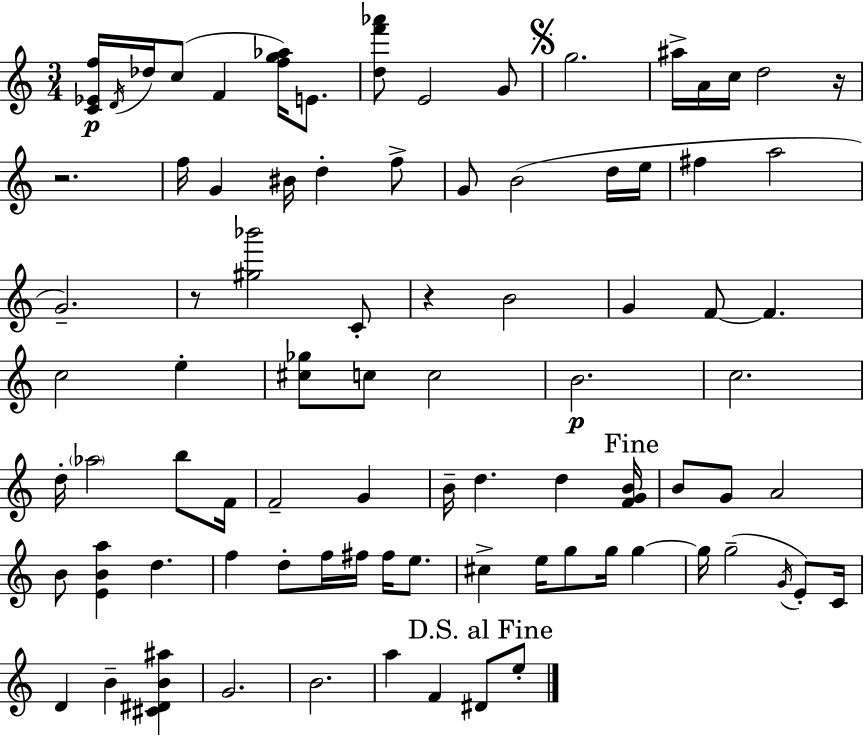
{
  \clef treble
  \numericTimeSignature
  \time 3/4
  \key c \major
  <c' ees' f''>16\p \acciaccatura { d'16 } des''16 c''8( f'4 <f'' g'' aes''>16) e'8. | <d'' f''' aes'''>8 e'2 g'8 | \mark \markup { \musicglyph "scripts.segno" } g''2. | ais''16-> a'16 c''16 d''2 r16 | \break r2. | f''16 g'4 bis'16 d''4-. f''8-> | g'8 b'2( d''16 e''16 | fis''4 a''2 | \break g'2.--) | r8 <gis'' bes'''>2 c'8-. | r4 b'2 | g'4 f'8~ f'4. | \break c''2 e''4-. | <cis'' ges''>8 c''8 c''2 | b'2.\p | c''2. | \break d''16-. \parenthesize aes''2 b''8 f'16 | f'2-- g'4 | b'16-- d''4. d''4 <f' g' b'>16 | \once \override Score.RehearsalMark.break-visibility = #begin-of-line-invisible \once \override Score.RehearsalMark.self-alignment-X = #RIGHT \mark "Fine" b'8 g'8 a'2 | \break b'8 <e' b' a''>4 d''4. | f''4 d''8-. f''16 fis''16 fis''16 e''8. | cis''4-> e''16 g''8 g''16 g''4~ | g''16 g''2--( \acciaccatura { g'16 } e'8-.) c'16 | \break d'4 b'4-- <cis' dis' b' ais''>4 | g'2. | b'2. | a''4 f'4 dis'8 e''8-. | \break \once \override Score.RehearsalMark.break-visibility = #begin-of-line-invisible \once \override Score.RehearsalMark.self-alignment-X = #RIGHT \mark "D.S. al Fine" \bar "|."
}